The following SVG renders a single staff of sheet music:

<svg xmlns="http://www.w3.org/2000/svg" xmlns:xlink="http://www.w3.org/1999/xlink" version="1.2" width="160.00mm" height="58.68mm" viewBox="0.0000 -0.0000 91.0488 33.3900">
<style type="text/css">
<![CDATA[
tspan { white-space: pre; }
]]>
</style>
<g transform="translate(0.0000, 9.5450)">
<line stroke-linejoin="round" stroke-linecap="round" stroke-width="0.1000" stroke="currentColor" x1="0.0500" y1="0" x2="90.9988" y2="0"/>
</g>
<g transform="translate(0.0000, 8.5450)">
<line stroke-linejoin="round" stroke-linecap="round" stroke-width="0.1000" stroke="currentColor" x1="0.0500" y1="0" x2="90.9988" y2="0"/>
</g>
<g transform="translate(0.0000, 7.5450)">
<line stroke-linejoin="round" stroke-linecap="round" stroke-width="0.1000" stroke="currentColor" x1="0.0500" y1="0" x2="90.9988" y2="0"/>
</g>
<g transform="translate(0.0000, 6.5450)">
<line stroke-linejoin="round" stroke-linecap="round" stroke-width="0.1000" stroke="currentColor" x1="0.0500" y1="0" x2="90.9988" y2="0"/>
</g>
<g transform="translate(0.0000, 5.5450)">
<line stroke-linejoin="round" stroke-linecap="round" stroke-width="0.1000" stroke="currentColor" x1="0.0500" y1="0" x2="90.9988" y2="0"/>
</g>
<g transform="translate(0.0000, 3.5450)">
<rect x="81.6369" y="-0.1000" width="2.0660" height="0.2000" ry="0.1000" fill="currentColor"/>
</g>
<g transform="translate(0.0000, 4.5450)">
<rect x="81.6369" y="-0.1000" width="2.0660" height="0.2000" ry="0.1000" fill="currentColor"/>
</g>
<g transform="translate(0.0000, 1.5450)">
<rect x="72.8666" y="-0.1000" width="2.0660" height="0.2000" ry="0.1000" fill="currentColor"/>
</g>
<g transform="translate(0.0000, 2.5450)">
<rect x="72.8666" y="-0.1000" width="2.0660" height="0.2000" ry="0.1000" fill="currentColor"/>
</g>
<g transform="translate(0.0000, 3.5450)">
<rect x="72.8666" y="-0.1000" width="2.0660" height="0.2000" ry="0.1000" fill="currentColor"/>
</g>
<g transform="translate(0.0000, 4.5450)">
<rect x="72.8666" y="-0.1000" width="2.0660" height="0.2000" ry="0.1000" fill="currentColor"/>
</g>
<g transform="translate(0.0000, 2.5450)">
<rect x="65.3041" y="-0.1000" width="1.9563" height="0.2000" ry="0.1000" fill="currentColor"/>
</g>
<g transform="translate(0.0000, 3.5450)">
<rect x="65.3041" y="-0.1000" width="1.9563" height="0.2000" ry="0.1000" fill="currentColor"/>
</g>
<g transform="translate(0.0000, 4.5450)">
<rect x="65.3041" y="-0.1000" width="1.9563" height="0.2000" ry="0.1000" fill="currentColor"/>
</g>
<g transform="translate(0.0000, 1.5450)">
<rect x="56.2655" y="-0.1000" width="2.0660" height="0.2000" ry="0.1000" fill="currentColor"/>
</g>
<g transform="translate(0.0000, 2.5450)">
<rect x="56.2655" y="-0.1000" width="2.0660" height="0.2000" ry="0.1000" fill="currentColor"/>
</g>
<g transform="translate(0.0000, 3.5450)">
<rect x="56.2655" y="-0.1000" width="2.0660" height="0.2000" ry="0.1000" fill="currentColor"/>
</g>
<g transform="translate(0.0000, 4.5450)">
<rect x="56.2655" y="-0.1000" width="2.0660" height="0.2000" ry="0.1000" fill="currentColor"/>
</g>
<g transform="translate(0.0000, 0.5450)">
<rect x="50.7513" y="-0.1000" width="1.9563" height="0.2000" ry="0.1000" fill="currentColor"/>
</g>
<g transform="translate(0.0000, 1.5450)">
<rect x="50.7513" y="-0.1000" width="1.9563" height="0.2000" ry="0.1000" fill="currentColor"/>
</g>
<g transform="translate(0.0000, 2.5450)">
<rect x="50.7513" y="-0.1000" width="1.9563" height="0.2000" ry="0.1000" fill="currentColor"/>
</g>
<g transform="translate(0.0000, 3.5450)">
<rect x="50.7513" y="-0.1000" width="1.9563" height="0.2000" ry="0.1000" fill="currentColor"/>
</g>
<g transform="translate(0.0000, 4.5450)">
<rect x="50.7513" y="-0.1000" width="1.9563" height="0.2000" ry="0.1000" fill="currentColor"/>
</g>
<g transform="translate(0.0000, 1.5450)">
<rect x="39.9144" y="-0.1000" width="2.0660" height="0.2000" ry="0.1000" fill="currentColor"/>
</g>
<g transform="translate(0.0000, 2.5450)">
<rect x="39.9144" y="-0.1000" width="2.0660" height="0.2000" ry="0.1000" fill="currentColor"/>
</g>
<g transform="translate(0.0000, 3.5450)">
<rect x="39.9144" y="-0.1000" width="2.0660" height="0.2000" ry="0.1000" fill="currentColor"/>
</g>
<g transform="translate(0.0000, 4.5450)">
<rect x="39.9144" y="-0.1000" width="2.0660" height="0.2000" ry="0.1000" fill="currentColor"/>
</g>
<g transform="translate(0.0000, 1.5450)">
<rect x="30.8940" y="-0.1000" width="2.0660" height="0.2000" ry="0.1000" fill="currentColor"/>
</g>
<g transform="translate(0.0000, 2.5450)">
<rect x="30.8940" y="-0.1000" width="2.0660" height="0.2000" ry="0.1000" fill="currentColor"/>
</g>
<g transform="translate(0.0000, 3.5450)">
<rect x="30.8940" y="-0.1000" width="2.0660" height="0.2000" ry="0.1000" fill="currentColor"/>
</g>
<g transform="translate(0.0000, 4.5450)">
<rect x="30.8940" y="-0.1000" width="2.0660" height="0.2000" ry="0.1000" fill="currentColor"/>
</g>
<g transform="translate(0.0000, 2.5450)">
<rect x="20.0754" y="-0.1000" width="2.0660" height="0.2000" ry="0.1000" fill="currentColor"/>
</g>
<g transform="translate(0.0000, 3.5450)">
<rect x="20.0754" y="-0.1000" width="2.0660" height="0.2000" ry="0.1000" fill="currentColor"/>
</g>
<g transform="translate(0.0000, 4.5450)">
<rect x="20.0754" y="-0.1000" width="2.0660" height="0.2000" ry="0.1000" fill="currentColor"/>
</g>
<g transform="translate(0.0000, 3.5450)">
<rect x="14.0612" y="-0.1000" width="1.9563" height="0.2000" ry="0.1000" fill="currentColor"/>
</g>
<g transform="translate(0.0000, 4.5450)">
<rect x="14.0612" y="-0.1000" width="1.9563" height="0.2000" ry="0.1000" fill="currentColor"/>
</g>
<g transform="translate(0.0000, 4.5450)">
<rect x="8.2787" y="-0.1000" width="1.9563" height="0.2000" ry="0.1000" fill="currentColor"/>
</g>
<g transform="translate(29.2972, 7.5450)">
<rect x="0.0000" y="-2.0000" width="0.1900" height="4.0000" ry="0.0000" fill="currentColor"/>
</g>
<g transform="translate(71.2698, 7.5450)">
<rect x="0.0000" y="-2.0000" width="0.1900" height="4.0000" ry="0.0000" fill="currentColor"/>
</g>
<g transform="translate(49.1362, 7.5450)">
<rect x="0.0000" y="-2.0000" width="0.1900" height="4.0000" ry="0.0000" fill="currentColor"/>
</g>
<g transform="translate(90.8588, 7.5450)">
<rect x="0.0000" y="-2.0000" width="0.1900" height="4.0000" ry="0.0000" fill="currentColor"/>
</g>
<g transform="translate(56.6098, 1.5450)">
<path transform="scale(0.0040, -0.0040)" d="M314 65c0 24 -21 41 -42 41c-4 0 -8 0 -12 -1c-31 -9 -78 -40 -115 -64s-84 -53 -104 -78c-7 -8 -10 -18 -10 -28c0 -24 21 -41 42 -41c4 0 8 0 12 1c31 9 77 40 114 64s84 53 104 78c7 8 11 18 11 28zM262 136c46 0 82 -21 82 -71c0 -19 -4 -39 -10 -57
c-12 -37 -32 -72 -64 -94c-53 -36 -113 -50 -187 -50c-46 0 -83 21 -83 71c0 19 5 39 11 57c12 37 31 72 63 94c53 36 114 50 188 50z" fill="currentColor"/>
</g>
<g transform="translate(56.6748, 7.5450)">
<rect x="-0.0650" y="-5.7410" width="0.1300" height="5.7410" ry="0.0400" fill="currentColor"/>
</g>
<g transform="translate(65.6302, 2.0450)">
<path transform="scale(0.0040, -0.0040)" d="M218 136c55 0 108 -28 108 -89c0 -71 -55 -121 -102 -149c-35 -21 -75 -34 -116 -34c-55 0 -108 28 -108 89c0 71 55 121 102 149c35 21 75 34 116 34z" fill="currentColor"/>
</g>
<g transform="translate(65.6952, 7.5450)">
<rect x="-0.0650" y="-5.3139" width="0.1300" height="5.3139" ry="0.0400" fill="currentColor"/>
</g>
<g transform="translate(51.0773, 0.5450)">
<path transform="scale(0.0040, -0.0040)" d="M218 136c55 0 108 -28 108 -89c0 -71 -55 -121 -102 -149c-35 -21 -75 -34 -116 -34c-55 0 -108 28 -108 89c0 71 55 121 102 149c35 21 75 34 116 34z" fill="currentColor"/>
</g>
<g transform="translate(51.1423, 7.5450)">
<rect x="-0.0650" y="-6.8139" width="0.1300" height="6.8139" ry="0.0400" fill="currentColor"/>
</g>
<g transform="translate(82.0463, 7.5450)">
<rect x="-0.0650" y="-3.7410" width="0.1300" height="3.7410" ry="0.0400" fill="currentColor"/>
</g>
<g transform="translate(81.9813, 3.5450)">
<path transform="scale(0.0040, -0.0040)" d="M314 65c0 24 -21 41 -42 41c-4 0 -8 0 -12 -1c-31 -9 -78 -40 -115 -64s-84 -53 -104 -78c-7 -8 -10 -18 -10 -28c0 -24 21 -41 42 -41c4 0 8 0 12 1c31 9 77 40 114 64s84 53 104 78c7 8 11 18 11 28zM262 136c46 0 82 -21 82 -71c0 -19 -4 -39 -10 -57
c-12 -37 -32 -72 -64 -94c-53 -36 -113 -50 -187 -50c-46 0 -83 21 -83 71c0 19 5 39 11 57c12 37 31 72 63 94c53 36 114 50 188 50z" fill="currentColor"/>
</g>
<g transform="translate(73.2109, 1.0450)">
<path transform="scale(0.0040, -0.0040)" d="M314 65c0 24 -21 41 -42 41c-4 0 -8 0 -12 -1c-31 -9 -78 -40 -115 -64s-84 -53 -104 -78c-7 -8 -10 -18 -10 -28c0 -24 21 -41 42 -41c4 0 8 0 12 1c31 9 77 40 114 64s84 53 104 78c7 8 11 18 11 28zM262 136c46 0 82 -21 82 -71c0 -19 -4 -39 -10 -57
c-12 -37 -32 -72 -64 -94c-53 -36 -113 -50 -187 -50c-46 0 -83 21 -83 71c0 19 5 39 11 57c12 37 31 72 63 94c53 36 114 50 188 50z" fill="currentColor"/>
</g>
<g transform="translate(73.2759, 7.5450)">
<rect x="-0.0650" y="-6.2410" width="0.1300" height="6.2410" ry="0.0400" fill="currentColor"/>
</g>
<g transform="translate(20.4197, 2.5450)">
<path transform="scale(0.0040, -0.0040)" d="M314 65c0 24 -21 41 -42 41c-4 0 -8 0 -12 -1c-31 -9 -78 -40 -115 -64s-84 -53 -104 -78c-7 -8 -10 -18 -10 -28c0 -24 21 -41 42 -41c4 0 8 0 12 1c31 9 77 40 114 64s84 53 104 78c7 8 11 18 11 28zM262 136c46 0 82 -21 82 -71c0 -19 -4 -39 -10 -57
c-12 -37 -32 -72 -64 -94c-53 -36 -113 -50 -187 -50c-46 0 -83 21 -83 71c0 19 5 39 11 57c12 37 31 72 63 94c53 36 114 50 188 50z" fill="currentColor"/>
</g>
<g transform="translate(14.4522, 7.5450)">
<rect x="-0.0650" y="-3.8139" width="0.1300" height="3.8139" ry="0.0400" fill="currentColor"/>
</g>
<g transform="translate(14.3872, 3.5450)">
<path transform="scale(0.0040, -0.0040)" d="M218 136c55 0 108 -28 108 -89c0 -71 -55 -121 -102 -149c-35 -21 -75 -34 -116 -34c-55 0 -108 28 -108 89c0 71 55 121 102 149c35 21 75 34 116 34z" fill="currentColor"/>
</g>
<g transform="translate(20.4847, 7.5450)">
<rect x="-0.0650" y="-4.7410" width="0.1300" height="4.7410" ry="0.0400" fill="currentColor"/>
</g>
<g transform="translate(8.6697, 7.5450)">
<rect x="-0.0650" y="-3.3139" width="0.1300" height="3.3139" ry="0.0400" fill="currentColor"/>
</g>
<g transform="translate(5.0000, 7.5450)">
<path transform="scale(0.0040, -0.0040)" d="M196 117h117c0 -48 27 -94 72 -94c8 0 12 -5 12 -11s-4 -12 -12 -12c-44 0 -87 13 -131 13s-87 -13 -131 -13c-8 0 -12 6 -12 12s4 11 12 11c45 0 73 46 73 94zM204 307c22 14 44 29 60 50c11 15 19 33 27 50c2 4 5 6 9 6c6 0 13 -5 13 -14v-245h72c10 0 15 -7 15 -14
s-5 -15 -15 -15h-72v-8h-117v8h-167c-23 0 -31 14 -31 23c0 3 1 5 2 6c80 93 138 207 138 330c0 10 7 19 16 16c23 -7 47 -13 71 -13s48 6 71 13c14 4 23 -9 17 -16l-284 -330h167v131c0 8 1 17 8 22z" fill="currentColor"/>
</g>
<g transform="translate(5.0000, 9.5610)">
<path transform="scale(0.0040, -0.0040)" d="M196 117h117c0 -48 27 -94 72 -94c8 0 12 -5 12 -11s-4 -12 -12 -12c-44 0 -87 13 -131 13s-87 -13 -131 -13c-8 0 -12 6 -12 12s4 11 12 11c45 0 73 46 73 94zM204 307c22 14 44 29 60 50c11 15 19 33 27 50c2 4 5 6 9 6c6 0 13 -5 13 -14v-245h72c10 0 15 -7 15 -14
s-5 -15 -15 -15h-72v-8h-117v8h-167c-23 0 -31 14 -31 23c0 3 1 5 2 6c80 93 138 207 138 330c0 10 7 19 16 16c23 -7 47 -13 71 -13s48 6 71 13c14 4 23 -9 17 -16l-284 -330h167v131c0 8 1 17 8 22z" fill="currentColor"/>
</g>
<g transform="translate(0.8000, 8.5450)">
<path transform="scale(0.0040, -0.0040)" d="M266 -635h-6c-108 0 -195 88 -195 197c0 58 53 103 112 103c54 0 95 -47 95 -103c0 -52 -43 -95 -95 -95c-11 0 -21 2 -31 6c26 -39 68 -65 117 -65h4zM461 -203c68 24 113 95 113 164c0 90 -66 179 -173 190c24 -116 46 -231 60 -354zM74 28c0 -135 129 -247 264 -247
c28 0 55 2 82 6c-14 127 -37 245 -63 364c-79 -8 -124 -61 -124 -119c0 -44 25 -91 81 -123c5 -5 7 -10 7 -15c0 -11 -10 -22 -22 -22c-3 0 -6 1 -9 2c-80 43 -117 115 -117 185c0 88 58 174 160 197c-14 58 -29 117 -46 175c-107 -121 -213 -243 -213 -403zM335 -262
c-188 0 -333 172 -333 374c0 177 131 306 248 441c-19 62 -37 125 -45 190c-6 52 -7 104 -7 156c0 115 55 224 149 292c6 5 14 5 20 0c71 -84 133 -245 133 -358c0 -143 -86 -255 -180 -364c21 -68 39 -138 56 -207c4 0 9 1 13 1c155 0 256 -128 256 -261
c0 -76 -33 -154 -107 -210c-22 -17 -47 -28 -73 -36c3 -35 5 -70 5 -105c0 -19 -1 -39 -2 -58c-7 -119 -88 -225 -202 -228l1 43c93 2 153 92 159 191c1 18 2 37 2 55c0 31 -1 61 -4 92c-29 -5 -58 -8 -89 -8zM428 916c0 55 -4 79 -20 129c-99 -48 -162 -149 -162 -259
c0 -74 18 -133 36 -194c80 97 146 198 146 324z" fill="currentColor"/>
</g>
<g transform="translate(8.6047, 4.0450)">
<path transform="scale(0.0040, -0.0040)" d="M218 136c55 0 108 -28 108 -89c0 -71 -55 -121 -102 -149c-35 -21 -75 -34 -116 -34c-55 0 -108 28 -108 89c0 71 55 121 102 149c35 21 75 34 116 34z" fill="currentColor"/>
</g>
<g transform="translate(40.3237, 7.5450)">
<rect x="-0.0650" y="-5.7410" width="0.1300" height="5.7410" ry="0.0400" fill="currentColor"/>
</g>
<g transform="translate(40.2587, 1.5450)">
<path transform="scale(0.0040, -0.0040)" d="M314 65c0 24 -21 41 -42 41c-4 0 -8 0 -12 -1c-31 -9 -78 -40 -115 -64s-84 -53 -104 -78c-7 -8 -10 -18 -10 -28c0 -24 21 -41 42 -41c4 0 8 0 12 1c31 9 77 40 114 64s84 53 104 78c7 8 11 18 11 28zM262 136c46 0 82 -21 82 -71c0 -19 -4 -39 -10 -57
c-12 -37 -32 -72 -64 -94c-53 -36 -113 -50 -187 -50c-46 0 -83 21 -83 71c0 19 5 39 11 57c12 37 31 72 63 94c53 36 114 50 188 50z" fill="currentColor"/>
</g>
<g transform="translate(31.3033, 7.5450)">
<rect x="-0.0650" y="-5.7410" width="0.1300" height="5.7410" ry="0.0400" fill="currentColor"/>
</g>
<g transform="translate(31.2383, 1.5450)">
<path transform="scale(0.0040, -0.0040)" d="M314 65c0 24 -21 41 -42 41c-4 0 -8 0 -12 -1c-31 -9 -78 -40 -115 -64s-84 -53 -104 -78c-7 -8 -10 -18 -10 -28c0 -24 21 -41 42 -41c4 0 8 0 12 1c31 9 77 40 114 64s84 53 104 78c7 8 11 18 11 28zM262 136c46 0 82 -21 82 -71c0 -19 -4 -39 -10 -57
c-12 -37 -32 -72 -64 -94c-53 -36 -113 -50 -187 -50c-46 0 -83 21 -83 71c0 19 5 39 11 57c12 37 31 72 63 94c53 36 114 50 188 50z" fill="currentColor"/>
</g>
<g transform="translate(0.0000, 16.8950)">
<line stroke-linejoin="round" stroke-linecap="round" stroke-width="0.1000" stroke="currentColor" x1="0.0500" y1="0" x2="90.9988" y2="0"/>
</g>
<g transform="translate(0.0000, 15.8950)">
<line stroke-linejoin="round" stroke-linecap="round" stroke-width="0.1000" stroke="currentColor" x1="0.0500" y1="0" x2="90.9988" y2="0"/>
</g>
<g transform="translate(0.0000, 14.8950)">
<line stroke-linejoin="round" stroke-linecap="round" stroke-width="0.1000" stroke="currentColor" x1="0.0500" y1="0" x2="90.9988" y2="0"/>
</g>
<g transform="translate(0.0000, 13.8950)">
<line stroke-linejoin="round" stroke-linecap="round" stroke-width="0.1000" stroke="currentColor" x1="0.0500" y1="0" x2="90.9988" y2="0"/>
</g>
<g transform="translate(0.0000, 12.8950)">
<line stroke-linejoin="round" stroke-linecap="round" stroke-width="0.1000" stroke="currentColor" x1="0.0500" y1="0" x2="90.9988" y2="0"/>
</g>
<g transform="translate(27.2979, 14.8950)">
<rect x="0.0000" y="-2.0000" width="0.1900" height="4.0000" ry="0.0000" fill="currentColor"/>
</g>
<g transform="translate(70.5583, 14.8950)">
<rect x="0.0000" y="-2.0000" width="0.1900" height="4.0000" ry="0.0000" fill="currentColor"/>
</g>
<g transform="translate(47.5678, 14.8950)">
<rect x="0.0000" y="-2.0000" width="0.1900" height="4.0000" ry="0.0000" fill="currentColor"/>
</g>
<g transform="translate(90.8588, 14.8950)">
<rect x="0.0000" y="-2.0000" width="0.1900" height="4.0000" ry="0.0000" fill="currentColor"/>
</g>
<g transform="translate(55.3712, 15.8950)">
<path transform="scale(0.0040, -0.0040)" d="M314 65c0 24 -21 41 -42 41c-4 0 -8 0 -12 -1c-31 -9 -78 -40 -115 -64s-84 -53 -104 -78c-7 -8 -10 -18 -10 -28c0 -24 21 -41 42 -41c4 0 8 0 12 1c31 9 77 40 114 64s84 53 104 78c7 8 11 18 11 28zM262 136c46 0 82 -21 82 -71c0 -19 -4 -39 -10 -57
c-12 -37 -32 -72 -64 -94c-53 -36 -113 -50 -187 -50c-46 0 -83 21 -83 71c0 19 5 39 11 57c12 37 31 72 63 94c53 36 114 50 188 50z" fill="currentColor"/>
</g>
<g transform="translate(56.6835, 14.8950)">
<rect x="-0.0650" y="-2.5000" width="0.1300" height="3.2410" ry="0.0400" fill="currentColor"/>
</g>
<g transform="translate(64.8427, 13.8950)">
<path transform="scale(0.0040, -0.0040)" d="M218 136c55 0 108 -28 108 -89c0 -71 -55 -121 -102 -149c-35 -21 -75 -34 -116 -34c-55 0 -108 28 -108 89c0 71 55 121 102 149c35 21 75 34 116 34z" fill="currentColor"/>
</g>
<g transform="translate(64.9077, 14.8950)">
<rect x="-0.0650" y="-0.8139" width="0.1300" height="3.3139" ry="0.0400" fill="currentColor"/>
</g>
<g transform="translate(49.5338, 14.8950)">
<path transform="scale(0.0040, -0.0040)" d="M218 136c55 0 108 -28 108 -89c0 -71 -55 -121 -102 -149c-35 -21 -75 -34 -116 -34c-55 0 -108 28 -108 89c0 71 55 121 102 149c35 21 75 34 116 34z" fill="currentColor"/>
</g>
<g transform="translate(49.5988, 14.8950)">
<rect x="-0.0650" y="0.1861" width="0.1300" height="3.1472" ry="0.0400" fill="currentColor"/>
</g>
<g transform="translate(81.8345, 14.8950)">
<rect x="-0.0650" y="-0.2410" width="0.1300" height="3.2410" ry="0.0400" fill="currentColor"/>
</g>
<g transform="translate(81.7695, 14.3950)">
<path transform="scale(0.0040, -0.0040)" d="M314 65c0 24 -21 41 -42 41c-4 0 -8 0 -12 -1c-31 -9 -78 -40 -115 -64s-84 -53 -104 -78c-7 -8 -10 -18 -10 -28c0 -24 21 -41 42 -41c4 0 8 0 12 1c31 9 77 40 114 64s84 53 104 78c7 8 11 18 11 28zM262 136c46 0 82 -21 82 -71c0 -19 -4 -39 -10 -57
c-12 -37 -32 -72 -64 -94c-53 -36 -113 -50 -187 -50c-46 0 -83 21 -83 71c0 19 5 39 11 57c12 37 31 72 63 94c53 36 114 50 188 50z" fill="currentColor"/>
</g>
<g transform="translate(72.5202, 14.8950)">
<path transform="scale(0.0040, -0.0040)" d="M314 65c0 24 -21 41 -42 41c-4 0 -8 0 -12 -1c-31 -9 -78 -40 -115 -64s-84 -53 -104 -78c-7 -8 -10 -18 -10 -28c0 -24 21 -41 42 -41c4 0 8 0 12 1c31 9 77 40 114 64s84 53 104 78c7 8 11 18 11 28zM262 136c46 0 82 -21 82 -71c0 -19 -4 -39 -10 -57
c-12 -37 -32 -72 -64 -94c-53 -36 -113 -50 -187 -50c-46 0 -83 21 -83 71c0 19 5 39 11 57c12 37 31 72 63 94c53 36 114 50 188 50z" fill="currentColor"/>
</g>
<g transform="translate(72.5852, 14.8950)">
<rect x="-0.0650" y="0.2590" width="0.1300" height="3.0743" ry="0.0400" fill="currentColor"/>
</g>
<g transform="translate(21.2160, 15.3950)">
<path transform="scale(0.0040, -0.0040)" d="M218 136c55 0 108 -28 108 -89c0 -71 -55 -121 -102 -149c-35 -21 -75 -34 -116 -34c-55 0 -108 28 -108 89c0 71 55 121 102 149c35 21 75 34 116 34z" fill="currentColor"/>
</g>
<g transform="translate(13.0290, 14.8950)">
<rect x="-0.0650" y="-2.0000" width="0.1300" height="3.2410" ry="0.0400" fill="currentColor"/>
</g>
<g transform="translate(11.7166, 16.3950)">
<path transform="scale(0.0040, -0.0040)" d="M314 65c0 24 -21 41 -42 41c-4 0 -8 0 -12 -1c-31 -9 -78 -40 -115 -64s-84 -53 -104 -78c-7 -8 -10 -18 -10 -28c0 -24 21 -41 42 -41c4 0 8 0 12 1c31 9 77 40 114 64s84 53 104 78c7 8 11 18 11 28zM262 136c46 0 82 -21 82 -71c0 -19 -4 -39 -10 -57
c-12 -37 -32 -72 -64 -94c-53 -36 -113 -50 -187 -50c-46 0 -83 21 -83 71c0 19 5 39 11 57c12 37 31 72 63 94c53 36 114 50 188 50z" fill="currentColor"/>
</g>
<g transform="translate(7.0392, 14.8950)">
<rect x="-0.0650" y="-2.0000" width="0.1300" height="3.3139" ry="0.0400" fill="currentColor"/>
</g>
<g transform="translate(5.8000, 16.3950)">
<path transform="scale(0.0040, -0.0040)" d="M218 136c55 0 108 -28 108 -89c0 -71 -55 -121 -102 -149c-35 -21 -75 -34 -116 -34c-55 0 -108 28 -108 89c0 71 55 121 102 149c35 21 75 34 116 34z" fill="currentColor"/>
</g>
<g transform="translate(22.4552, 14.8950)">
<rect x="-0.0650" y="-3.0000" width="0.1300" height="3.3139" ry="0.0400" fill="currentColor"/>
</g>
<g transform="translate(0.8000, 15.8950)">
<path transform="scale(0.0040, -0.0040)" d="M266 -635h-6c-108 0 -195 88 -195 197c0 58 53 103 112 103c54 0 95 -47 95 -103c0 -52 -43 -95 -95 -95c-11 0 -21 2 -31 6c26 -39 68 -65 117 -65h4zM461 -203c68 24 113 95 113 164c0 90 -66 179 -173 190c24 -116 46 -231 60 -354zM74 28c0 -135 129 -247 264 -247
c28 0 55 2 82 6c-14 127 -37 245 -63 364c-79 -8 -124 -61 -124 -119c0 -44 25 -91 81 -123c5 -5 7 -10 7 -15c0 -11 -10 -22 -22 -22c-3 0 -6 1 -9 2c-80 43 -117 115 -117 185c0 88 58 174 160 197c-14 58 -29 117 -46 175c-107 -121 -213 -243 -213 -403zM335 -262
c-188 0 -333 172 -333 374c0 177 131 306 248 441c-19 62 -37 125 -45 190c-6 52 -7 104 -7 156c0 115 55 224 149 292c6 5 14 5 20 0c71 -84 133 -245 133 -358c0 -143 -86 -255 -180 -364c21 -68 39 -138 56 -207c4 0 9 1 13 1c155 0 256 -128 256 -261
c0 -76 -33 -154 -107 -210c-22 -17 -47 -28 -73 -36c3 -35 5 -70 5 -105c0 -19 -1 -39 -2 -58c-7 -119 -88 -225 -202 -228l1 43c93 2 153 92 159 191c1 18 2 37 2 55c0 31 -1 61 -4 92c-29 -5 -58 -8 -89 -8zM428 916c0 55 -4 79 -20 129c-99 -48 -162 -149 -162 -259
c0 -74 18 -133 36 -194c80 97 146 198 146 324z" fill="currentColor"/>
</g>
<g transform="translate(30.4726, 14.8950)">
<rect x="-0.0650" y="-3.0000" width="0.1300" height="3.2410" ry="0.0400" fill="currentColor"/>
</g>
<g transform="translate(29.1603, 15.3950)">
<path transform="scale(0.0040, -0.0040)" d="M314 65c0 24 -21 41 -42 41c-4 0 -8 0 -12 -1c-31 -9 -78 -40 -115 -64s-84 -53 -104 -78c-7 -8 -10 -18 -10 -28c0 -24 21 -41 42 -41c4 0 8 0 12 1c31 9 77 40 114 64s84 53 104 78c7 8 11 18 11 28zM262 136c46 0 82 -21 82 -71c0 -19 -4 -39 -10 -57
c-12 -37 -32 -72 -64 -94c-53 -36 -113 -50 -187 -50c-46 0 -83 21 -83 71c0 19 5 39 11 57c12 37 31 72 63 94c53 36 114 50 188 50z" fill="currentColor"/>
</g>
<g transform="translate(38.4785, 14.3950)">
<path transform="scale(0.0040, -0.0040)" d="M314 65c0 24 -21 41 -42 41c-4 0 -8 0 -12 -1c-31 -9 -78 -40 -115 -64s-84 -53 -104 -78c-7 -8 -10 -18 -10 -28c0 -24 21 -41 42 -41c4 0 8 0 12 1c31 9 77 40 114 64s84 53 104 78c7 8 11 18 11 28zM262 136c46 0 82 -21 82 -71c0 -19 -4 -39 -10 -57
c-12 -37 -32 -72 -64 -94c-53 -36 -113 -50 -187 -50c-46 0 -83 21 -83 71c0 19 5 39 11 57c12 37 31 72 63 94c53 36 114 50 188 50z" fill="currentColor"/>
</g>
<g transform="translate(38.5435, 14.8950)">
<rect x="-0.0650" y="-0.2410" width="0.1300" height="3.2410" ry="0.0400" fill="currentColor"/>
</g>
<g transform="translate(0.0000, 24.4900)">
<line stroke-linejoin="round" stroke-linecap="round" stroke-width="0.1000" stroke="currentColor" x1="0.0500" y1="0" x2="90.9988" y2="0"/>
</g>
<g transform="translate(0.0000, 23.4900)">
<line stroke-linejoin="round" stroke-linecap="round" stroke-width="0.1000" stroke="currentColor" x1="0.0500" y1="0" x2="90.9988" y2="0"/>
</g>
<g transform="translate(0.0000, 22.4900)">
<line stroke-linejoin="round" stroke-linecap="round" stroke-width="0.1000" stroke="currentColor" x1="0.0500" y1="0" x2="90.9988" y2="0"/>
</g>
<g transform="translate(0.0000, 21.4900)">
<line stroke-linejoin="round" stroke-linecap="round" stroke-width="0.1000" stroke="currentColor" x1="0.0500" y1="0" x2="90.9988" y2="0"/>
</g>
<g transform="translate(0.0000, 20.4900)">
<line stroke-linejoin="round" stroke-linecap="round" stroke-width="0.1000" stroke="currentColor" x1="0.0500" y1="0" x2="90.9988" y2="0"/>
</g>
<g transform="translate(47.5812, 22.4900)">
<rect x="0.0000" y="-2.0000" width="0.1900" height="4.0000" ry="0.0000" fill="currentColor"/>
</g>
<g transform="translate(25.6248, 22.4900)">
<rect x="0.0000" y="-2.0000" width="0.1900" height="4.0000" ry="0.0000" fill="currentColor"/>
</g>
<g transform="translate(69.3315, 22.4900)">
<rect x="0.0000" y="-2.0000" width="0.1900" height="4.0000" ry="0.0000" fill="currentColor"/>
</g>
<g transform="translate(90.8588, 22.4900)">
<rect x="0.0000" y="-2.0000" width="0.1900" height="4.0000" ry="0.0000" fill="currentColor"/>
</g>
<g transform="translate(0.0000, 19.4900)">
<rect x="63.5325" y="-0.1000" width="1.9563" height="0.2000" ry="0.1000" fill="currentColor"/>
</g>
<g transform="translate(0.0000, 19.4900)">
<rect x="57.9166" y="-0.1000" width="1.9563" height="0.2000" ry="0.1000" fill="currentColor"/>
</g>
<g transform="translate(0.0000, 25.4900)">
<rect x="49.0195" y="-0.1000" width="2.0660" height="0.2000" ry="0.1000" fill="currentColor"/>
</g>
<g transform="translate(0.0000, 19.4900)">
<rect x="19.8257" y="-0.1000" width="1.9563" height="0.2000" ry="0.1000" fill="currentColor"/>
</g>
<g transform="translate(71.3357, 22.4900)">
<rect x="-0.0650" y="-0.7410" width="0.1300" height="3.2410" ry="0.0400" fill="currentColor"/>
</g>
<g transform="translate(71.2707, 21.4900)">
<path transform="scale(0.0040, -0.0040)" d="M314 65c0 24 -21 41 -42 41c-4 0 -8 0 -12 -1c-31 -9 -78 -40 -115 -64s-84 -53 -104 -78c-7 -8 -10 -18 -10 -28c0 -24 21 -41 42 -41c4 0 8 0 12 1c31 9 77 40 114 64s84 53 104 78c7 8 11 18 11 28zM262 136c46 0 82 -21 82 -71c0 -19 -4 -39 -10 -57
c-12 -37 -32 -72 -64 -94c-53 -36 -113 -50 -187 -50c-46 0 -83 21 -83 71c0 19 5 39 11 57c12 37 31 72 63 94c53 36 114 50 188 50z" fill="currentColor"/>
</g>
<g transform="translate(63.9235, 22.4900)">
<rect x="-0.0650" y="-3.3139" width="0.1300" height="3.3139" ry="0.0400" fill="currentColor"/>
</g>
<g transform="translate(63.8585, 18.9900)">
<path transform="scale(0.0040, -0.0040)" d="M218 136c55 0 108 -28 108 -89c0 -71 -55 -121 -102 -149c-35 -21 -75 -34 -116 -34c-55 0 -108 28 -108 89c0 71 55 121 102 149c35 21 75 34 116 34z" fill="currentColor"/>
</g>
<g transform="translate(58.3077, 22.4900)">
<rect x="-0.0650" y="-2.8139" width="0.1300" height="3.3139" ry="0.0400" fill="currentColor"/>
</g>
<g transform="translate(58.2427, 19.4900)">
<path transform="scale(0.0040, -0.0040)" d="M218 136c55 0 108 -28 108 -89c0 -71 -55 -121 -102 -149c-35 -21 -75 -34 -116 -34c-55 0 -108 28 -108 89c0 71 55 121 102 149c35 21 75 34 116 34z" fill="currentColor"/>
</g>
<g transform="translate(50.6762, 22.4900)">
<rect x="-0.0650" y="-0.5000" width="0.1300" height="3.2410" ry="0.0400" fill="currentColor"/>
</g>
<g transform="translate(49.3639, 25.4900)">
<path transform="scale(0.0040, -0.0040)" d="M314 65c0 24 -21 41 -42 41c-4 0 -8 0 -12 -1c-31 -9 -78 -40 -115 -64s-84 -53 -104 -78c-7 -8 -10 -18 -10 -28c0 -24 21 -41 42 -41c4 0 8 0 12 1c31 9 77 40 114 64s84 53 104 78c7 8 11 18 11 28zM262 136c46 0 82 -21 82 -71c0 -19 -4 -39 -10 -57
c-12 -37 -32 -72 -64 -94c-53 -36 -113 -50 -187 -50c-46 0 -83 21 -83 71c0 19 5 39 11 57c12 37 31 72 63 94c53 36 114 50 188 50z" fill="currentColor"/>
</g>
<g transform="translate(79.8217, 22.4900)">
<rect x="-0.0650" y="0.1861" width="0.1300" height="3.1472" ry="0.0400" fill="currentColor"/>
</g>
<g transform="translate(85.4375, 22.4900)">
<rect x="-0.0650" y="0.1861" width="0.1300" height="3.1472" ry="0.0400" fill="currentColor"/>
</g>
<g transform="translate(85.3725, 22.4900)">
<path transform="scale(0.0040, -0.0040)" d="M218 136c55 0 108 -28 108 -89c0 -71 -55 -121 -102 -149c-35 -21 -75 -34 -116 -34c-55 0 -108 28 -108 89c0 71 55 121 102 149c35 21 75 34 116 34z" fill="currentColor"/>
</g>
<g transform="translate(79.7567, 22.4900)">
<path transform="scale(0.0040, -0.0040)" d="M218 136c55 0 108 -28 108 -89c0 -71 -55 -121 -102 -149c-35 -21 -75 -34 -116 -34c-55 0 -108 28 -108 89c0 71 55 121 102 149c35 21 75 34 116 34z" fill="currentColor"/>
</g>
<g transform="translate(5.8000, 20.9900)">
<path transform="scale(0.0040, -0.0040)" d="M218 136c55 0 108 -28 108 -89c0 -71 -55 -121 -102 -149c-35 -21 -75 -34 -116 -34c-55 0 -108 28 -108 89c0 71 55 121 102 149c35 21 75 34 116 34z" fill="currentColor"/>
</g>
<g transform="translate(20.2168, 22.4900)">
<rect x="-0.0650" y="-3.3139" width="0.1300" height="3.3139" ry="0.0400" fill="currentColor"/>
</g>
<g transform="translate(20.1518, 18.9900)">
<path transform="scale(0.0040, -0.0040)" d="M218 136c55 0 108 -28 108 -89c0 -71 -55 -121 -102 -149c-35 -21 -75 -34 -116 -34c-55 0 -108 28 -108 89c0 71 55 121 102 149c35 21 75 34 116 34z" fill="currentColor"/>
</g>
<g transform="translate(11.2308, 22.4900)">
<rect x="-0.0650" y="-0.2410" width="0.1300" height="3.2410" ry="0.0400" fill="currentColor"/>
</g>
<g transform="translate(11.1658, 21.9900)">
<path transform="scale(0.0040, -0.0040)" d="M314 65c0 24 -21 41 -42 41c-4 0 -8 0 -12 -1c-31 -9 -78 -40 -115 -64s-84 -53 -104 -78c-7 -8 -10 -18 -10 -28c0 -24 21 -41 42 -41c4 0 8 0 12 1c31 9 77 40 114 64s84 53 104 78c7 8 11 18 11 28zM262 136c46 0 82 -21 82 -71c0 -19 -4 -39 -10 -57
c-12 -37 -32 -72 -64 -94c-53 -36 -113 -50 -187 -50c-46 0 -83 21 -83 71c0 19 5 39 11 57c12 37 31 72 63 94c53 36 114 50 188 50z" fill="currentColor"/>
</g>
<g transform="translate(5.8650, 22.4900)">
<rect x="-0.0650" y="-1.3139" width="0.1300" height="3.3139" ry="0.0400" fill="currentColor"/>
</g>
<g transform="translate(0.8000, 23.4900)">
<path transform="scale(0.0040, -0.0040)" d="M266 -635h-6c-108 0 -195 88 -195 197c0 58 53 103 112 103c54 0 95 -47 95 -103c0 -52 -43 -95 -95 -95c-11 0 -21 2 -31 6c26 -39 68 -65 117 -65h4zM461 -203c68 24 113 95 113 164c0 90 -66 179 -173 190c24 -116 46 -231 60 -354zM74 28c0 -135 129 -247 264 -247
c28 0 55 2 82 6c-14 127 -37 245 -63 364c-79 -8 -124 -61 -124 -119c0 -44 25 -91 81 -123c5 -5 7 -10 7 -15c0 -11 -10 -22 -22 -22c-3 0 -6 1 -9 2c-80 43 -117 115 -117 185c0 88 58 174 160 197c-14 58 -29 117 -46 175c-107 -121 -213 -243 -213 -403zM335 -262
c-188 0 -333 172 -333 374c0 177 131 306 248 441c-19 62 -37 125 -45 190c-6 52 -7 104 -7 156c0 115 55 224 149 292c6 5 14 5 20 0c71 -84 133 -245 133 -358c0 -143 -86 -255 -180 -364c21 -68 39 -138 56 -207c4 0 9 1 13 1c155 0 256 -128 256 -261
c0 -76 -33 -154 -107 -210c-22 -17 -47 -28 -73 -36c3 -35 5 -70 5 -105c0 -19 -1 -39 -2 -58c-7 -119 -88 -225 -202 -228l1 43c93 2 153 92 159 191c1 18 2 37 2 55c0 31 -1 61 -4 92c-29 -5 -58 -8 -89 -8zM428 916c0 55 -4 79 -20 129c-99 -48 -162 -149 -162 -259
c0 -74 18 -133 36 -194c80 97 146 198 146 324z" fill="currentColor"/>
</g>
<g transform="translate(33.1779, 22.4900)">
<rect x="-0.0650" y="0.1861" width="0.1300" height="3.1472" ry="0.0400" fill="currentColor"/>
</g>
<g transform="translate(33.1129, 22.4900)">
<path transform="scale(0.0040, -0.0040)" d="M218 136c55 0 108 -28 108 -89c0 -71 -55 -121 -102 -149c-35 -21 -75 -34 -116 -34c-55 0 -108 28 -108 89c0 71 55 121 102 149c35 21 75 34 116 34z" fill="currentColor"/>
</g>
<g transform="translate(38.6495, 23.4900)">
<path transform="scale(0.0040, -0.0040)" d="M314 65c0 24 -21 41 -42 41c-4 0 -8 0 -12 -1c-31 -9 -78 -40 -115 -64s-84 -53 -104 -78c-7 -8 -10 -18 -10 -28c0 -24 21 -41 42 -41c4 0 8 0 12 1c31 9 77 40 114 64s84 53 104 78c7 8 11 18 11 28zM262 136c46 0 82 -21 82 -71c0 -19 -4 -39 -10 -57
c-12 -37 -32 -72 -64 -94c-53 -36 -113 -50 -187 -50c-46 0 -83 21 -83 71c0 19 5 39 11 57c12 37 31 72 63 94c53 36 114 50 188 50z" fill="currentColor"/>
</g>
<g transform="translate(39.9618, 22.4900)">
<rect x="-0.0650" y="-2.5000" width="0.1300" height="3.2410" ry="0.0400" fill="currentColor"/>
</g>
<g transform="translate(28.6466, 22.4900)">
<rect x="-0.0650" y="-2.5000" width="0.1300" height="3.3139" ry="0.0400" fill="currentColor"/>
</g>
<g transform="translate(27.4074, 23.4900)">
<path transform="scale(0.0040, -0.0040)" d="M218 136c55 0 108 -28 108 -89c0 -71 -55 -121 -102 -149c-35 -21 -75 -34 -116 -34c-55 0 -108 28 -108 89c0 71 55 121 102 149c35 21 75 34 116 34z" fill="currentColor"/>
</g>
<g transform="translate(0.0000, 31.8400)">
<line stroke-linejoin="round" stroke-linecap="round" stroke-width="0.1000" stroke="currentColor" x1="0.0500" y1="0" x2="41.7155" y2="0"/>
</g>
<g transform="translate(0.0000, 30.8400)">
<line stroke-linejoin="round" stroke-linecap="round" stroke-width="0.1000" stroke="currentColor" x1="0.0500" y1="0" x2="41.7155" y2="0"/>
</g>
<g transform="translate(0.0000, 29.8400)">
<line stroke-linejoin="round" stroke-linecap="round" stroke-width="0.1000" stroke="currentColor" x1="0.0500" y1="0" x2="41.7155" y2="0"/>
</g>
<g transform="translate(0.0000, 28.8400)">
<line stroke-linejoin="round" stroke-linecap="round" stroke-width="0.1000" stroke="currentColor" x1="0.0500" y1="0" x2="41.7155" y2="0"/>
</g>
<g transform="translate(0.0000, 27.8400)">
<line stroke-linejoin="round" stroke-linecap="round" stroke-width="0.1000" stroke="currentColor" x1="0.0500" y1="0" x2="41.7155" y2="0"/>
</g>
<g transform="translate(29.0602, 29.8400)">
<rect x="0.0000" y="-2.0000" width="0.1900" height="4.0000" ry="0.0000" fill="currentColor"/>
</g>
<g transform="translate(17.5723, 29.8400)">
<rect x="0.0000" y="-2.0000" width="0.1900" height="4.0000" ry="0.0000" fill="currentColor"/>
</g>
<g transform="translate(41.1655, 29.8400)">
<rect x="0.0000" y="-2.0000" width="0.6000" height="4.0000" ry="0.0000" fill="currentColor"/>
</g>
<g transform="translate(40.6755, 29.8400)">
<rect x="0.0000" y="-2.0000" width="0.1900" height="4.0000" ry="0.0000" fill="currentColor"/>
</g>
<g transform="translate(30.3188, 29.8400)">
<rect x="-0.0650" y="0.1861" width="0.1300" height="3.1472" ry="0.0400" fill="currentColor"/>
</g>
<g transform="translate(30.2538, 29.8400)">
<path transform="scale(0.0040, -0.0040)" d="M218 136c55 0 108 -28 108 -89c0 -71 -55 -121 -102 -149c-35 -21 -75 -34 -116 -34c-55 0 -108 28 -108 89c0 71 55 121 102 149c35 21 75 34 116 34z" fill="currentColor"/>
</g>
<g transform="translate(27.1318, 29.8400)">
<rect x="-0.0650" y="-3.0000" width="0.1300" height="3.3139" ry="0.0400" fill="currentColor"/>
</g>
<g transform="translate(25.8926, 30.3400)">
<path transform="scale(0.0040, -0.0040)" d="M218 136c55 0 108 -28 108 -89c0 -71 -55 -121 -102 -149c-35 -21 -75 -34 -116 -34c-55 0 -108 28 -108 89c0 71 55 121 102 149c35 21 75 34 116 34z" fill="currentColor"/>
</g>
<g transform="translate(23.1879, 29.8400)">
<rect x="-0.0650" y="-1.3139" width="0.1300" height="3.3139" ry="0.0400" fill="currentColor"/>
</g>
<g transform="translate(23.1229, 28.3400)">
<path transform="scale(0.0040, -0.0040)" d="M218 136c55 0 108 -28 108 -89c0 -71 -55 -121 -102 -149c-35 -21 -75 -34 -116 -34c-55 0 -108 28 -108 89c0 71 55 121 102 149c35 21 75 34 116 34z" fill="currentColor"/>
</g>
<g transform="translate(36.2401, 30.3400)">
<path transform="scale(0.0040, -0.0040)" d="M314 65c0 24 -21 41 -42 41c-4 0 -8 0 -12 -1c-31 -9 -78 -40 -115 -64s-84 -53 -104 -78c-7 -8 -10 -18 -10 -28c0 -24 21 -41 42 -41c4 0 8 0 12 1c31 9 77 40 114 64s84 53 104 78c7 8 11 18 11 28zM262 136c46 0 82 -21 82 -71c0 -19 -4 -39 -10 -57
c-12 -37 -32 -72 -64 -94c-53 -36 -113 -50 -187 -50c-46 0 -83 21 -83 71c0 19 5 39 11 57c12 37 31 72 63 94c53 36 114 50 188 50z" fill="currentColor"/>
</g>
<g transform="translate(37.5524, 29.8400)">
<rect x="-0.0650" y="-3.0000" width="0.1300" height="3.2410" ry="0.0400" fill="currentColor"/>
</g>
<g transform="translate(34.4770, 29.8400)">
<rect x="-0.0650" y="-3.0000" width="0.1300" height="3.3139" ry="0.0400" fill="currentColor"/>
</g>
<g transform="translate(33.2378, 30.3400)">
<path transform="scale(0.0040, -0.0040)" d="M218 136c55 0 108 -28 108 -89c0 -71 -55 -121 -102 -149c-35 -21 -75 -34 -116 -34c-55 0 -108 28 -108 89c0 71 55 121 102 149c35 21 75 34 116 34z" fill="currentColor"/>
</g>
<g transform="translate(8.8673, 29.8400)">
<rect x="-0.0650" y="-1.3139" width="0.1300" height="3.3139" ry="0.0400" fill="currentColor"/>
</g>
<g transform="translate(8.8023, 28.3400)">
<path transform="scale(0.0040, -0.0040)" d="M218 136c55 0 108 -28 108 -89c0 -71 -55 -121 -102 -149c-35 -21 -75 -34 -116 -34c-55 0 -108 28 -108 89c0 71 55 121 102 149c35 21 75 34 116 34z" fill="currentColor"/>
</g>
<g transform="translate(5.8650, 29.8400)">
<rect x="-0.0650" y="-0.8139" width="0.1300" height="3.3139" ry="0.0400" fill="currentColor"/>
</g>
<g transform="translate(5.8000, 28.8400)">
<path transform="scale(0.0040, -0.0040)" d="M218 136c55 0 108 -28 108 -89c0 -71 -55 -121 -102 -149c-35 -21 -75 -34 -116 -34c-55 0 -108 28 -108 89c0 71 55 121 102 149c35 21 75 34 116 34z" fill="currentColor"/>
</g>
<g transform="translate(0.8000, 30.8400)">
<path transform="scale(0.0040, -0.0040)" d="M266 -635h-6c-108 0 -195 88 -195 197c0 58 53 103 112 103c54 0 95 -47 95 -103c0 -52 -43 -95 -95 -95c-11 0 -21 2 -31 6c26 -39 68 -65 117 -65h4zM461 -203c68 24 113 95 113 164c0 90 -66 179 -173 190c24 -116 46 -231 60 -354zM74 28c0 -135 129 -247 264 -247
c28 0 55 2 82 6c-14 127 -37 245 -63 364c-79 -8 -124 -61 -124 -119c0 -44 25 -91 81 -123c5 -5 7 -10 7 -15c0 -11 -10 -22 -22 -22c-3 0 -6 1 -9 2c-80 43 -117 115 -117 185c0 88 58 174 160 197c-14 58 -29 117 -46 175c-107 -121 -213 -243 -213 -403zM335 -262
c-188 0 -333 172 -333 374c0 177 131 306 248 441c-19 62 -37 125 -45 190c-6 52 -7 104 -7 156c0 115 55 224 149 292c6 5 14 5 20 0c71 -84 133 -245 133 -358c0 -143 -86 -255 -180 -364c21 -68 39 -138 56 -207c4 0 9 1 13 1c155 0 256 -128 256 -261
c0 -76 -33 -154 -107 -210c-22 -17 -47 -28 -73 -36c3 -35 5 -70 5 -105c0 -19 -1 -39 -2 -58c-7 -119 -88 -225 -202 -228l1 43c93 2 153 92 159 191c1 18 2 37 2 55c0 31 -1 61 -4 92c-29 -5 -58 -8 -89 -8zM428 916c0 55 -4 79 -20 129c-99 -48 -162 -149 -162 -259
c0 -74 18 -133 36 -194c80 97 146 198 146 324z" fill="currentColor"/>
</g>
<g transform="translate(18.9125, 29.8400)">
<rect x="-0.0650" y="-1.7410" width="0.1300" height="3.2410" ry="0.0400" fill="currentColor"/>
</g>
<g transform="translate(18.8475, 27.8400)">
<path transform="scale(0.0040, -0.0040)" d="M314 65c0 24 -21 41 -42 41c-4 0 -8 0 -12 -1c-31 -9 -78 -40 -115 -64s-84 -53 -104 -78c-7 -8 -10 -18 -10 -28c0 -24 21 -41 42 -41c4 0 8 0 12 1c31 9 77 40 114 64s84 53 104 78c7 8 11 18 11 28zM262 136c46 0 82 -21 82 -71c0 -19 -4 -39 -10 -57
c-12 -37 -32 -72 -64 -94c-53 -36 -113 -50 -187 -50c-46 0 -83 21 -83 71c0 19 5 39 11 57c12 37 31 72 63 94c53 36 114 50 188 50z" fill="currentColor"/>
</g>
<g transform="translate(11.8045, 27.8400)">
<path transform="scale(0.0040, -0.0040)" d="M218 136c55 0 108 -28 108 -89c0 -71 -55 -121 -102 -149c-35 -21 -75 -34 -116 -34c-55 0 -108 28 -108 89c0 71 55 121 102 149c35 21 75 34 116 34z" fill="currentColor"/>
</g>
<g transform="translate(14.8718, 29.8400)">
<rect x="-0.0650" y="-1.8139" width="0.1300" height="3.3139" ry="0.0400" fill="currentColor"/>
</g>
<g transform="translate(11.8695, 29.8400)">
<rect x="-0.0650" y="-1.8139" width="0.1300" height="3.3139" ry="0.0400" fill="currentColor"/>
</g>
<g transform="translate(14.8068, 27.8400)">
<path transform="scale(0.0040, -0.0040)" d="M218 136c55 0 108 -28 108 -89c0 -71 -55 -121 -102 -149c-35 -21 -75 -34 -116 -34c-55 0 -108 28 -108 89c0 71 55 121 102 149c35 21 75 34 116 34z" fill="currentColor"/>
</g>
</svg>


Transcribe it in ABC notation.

X:1
T:
M:4/4
L:1/8
K:C
b2 c'2 e'4 | g'4 g'4 | b'2 g'4 f'2 | a'4 c'4 |
F2 F4 A2 | A4 c4 | B2 G4 d2 | B4 c4 |
e2 c4 b2 | G2 B2 G4 | C4 a2 b2 | d4 B2 B2 |
d2 e2 f2 f2 | f4 e2 A2 | B2 A2 A4 |]